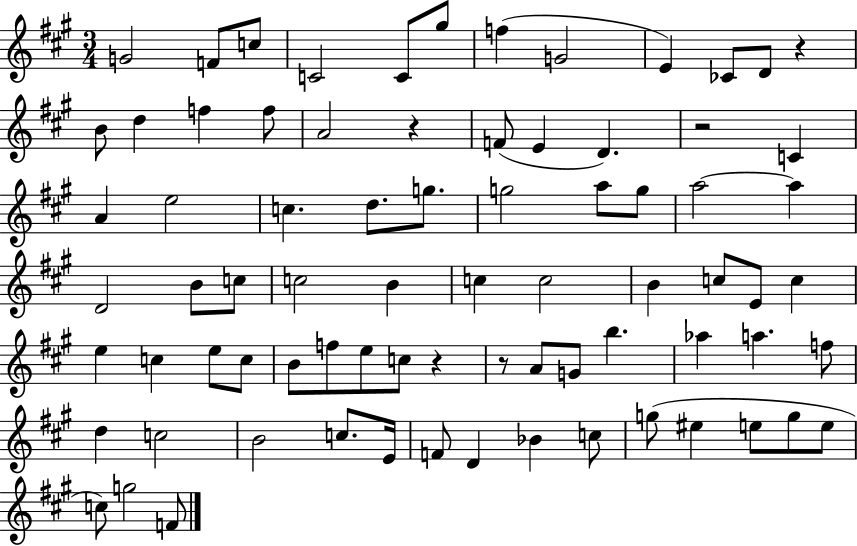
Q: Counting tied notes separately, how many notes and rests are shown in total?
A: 77